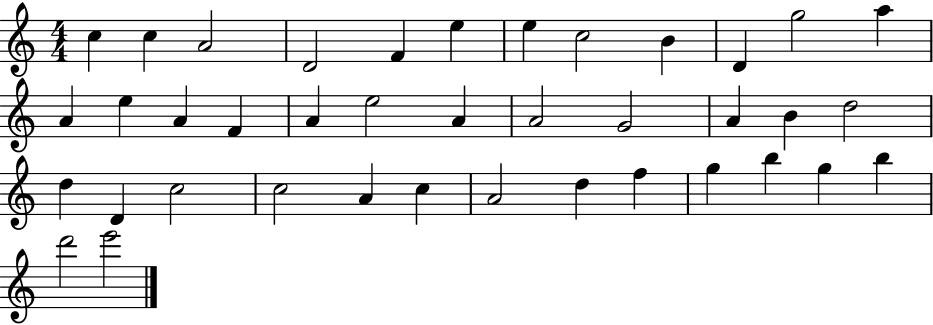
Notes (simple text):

C5/q C5/q A4/h D4/h F4/q E5/q E5/q C5/h B4/q D4/q G5/h A5/q A4/q E5/q A4/q F4/q A4/q E5/h A4/q A4/h G4/h A4/q B4/q D5/h D5/q D4/q C5/h C5/h A4/q C5/q A4/h D5/q F5/q G5/q B5/q G5/q B5/q D6/h E6/h